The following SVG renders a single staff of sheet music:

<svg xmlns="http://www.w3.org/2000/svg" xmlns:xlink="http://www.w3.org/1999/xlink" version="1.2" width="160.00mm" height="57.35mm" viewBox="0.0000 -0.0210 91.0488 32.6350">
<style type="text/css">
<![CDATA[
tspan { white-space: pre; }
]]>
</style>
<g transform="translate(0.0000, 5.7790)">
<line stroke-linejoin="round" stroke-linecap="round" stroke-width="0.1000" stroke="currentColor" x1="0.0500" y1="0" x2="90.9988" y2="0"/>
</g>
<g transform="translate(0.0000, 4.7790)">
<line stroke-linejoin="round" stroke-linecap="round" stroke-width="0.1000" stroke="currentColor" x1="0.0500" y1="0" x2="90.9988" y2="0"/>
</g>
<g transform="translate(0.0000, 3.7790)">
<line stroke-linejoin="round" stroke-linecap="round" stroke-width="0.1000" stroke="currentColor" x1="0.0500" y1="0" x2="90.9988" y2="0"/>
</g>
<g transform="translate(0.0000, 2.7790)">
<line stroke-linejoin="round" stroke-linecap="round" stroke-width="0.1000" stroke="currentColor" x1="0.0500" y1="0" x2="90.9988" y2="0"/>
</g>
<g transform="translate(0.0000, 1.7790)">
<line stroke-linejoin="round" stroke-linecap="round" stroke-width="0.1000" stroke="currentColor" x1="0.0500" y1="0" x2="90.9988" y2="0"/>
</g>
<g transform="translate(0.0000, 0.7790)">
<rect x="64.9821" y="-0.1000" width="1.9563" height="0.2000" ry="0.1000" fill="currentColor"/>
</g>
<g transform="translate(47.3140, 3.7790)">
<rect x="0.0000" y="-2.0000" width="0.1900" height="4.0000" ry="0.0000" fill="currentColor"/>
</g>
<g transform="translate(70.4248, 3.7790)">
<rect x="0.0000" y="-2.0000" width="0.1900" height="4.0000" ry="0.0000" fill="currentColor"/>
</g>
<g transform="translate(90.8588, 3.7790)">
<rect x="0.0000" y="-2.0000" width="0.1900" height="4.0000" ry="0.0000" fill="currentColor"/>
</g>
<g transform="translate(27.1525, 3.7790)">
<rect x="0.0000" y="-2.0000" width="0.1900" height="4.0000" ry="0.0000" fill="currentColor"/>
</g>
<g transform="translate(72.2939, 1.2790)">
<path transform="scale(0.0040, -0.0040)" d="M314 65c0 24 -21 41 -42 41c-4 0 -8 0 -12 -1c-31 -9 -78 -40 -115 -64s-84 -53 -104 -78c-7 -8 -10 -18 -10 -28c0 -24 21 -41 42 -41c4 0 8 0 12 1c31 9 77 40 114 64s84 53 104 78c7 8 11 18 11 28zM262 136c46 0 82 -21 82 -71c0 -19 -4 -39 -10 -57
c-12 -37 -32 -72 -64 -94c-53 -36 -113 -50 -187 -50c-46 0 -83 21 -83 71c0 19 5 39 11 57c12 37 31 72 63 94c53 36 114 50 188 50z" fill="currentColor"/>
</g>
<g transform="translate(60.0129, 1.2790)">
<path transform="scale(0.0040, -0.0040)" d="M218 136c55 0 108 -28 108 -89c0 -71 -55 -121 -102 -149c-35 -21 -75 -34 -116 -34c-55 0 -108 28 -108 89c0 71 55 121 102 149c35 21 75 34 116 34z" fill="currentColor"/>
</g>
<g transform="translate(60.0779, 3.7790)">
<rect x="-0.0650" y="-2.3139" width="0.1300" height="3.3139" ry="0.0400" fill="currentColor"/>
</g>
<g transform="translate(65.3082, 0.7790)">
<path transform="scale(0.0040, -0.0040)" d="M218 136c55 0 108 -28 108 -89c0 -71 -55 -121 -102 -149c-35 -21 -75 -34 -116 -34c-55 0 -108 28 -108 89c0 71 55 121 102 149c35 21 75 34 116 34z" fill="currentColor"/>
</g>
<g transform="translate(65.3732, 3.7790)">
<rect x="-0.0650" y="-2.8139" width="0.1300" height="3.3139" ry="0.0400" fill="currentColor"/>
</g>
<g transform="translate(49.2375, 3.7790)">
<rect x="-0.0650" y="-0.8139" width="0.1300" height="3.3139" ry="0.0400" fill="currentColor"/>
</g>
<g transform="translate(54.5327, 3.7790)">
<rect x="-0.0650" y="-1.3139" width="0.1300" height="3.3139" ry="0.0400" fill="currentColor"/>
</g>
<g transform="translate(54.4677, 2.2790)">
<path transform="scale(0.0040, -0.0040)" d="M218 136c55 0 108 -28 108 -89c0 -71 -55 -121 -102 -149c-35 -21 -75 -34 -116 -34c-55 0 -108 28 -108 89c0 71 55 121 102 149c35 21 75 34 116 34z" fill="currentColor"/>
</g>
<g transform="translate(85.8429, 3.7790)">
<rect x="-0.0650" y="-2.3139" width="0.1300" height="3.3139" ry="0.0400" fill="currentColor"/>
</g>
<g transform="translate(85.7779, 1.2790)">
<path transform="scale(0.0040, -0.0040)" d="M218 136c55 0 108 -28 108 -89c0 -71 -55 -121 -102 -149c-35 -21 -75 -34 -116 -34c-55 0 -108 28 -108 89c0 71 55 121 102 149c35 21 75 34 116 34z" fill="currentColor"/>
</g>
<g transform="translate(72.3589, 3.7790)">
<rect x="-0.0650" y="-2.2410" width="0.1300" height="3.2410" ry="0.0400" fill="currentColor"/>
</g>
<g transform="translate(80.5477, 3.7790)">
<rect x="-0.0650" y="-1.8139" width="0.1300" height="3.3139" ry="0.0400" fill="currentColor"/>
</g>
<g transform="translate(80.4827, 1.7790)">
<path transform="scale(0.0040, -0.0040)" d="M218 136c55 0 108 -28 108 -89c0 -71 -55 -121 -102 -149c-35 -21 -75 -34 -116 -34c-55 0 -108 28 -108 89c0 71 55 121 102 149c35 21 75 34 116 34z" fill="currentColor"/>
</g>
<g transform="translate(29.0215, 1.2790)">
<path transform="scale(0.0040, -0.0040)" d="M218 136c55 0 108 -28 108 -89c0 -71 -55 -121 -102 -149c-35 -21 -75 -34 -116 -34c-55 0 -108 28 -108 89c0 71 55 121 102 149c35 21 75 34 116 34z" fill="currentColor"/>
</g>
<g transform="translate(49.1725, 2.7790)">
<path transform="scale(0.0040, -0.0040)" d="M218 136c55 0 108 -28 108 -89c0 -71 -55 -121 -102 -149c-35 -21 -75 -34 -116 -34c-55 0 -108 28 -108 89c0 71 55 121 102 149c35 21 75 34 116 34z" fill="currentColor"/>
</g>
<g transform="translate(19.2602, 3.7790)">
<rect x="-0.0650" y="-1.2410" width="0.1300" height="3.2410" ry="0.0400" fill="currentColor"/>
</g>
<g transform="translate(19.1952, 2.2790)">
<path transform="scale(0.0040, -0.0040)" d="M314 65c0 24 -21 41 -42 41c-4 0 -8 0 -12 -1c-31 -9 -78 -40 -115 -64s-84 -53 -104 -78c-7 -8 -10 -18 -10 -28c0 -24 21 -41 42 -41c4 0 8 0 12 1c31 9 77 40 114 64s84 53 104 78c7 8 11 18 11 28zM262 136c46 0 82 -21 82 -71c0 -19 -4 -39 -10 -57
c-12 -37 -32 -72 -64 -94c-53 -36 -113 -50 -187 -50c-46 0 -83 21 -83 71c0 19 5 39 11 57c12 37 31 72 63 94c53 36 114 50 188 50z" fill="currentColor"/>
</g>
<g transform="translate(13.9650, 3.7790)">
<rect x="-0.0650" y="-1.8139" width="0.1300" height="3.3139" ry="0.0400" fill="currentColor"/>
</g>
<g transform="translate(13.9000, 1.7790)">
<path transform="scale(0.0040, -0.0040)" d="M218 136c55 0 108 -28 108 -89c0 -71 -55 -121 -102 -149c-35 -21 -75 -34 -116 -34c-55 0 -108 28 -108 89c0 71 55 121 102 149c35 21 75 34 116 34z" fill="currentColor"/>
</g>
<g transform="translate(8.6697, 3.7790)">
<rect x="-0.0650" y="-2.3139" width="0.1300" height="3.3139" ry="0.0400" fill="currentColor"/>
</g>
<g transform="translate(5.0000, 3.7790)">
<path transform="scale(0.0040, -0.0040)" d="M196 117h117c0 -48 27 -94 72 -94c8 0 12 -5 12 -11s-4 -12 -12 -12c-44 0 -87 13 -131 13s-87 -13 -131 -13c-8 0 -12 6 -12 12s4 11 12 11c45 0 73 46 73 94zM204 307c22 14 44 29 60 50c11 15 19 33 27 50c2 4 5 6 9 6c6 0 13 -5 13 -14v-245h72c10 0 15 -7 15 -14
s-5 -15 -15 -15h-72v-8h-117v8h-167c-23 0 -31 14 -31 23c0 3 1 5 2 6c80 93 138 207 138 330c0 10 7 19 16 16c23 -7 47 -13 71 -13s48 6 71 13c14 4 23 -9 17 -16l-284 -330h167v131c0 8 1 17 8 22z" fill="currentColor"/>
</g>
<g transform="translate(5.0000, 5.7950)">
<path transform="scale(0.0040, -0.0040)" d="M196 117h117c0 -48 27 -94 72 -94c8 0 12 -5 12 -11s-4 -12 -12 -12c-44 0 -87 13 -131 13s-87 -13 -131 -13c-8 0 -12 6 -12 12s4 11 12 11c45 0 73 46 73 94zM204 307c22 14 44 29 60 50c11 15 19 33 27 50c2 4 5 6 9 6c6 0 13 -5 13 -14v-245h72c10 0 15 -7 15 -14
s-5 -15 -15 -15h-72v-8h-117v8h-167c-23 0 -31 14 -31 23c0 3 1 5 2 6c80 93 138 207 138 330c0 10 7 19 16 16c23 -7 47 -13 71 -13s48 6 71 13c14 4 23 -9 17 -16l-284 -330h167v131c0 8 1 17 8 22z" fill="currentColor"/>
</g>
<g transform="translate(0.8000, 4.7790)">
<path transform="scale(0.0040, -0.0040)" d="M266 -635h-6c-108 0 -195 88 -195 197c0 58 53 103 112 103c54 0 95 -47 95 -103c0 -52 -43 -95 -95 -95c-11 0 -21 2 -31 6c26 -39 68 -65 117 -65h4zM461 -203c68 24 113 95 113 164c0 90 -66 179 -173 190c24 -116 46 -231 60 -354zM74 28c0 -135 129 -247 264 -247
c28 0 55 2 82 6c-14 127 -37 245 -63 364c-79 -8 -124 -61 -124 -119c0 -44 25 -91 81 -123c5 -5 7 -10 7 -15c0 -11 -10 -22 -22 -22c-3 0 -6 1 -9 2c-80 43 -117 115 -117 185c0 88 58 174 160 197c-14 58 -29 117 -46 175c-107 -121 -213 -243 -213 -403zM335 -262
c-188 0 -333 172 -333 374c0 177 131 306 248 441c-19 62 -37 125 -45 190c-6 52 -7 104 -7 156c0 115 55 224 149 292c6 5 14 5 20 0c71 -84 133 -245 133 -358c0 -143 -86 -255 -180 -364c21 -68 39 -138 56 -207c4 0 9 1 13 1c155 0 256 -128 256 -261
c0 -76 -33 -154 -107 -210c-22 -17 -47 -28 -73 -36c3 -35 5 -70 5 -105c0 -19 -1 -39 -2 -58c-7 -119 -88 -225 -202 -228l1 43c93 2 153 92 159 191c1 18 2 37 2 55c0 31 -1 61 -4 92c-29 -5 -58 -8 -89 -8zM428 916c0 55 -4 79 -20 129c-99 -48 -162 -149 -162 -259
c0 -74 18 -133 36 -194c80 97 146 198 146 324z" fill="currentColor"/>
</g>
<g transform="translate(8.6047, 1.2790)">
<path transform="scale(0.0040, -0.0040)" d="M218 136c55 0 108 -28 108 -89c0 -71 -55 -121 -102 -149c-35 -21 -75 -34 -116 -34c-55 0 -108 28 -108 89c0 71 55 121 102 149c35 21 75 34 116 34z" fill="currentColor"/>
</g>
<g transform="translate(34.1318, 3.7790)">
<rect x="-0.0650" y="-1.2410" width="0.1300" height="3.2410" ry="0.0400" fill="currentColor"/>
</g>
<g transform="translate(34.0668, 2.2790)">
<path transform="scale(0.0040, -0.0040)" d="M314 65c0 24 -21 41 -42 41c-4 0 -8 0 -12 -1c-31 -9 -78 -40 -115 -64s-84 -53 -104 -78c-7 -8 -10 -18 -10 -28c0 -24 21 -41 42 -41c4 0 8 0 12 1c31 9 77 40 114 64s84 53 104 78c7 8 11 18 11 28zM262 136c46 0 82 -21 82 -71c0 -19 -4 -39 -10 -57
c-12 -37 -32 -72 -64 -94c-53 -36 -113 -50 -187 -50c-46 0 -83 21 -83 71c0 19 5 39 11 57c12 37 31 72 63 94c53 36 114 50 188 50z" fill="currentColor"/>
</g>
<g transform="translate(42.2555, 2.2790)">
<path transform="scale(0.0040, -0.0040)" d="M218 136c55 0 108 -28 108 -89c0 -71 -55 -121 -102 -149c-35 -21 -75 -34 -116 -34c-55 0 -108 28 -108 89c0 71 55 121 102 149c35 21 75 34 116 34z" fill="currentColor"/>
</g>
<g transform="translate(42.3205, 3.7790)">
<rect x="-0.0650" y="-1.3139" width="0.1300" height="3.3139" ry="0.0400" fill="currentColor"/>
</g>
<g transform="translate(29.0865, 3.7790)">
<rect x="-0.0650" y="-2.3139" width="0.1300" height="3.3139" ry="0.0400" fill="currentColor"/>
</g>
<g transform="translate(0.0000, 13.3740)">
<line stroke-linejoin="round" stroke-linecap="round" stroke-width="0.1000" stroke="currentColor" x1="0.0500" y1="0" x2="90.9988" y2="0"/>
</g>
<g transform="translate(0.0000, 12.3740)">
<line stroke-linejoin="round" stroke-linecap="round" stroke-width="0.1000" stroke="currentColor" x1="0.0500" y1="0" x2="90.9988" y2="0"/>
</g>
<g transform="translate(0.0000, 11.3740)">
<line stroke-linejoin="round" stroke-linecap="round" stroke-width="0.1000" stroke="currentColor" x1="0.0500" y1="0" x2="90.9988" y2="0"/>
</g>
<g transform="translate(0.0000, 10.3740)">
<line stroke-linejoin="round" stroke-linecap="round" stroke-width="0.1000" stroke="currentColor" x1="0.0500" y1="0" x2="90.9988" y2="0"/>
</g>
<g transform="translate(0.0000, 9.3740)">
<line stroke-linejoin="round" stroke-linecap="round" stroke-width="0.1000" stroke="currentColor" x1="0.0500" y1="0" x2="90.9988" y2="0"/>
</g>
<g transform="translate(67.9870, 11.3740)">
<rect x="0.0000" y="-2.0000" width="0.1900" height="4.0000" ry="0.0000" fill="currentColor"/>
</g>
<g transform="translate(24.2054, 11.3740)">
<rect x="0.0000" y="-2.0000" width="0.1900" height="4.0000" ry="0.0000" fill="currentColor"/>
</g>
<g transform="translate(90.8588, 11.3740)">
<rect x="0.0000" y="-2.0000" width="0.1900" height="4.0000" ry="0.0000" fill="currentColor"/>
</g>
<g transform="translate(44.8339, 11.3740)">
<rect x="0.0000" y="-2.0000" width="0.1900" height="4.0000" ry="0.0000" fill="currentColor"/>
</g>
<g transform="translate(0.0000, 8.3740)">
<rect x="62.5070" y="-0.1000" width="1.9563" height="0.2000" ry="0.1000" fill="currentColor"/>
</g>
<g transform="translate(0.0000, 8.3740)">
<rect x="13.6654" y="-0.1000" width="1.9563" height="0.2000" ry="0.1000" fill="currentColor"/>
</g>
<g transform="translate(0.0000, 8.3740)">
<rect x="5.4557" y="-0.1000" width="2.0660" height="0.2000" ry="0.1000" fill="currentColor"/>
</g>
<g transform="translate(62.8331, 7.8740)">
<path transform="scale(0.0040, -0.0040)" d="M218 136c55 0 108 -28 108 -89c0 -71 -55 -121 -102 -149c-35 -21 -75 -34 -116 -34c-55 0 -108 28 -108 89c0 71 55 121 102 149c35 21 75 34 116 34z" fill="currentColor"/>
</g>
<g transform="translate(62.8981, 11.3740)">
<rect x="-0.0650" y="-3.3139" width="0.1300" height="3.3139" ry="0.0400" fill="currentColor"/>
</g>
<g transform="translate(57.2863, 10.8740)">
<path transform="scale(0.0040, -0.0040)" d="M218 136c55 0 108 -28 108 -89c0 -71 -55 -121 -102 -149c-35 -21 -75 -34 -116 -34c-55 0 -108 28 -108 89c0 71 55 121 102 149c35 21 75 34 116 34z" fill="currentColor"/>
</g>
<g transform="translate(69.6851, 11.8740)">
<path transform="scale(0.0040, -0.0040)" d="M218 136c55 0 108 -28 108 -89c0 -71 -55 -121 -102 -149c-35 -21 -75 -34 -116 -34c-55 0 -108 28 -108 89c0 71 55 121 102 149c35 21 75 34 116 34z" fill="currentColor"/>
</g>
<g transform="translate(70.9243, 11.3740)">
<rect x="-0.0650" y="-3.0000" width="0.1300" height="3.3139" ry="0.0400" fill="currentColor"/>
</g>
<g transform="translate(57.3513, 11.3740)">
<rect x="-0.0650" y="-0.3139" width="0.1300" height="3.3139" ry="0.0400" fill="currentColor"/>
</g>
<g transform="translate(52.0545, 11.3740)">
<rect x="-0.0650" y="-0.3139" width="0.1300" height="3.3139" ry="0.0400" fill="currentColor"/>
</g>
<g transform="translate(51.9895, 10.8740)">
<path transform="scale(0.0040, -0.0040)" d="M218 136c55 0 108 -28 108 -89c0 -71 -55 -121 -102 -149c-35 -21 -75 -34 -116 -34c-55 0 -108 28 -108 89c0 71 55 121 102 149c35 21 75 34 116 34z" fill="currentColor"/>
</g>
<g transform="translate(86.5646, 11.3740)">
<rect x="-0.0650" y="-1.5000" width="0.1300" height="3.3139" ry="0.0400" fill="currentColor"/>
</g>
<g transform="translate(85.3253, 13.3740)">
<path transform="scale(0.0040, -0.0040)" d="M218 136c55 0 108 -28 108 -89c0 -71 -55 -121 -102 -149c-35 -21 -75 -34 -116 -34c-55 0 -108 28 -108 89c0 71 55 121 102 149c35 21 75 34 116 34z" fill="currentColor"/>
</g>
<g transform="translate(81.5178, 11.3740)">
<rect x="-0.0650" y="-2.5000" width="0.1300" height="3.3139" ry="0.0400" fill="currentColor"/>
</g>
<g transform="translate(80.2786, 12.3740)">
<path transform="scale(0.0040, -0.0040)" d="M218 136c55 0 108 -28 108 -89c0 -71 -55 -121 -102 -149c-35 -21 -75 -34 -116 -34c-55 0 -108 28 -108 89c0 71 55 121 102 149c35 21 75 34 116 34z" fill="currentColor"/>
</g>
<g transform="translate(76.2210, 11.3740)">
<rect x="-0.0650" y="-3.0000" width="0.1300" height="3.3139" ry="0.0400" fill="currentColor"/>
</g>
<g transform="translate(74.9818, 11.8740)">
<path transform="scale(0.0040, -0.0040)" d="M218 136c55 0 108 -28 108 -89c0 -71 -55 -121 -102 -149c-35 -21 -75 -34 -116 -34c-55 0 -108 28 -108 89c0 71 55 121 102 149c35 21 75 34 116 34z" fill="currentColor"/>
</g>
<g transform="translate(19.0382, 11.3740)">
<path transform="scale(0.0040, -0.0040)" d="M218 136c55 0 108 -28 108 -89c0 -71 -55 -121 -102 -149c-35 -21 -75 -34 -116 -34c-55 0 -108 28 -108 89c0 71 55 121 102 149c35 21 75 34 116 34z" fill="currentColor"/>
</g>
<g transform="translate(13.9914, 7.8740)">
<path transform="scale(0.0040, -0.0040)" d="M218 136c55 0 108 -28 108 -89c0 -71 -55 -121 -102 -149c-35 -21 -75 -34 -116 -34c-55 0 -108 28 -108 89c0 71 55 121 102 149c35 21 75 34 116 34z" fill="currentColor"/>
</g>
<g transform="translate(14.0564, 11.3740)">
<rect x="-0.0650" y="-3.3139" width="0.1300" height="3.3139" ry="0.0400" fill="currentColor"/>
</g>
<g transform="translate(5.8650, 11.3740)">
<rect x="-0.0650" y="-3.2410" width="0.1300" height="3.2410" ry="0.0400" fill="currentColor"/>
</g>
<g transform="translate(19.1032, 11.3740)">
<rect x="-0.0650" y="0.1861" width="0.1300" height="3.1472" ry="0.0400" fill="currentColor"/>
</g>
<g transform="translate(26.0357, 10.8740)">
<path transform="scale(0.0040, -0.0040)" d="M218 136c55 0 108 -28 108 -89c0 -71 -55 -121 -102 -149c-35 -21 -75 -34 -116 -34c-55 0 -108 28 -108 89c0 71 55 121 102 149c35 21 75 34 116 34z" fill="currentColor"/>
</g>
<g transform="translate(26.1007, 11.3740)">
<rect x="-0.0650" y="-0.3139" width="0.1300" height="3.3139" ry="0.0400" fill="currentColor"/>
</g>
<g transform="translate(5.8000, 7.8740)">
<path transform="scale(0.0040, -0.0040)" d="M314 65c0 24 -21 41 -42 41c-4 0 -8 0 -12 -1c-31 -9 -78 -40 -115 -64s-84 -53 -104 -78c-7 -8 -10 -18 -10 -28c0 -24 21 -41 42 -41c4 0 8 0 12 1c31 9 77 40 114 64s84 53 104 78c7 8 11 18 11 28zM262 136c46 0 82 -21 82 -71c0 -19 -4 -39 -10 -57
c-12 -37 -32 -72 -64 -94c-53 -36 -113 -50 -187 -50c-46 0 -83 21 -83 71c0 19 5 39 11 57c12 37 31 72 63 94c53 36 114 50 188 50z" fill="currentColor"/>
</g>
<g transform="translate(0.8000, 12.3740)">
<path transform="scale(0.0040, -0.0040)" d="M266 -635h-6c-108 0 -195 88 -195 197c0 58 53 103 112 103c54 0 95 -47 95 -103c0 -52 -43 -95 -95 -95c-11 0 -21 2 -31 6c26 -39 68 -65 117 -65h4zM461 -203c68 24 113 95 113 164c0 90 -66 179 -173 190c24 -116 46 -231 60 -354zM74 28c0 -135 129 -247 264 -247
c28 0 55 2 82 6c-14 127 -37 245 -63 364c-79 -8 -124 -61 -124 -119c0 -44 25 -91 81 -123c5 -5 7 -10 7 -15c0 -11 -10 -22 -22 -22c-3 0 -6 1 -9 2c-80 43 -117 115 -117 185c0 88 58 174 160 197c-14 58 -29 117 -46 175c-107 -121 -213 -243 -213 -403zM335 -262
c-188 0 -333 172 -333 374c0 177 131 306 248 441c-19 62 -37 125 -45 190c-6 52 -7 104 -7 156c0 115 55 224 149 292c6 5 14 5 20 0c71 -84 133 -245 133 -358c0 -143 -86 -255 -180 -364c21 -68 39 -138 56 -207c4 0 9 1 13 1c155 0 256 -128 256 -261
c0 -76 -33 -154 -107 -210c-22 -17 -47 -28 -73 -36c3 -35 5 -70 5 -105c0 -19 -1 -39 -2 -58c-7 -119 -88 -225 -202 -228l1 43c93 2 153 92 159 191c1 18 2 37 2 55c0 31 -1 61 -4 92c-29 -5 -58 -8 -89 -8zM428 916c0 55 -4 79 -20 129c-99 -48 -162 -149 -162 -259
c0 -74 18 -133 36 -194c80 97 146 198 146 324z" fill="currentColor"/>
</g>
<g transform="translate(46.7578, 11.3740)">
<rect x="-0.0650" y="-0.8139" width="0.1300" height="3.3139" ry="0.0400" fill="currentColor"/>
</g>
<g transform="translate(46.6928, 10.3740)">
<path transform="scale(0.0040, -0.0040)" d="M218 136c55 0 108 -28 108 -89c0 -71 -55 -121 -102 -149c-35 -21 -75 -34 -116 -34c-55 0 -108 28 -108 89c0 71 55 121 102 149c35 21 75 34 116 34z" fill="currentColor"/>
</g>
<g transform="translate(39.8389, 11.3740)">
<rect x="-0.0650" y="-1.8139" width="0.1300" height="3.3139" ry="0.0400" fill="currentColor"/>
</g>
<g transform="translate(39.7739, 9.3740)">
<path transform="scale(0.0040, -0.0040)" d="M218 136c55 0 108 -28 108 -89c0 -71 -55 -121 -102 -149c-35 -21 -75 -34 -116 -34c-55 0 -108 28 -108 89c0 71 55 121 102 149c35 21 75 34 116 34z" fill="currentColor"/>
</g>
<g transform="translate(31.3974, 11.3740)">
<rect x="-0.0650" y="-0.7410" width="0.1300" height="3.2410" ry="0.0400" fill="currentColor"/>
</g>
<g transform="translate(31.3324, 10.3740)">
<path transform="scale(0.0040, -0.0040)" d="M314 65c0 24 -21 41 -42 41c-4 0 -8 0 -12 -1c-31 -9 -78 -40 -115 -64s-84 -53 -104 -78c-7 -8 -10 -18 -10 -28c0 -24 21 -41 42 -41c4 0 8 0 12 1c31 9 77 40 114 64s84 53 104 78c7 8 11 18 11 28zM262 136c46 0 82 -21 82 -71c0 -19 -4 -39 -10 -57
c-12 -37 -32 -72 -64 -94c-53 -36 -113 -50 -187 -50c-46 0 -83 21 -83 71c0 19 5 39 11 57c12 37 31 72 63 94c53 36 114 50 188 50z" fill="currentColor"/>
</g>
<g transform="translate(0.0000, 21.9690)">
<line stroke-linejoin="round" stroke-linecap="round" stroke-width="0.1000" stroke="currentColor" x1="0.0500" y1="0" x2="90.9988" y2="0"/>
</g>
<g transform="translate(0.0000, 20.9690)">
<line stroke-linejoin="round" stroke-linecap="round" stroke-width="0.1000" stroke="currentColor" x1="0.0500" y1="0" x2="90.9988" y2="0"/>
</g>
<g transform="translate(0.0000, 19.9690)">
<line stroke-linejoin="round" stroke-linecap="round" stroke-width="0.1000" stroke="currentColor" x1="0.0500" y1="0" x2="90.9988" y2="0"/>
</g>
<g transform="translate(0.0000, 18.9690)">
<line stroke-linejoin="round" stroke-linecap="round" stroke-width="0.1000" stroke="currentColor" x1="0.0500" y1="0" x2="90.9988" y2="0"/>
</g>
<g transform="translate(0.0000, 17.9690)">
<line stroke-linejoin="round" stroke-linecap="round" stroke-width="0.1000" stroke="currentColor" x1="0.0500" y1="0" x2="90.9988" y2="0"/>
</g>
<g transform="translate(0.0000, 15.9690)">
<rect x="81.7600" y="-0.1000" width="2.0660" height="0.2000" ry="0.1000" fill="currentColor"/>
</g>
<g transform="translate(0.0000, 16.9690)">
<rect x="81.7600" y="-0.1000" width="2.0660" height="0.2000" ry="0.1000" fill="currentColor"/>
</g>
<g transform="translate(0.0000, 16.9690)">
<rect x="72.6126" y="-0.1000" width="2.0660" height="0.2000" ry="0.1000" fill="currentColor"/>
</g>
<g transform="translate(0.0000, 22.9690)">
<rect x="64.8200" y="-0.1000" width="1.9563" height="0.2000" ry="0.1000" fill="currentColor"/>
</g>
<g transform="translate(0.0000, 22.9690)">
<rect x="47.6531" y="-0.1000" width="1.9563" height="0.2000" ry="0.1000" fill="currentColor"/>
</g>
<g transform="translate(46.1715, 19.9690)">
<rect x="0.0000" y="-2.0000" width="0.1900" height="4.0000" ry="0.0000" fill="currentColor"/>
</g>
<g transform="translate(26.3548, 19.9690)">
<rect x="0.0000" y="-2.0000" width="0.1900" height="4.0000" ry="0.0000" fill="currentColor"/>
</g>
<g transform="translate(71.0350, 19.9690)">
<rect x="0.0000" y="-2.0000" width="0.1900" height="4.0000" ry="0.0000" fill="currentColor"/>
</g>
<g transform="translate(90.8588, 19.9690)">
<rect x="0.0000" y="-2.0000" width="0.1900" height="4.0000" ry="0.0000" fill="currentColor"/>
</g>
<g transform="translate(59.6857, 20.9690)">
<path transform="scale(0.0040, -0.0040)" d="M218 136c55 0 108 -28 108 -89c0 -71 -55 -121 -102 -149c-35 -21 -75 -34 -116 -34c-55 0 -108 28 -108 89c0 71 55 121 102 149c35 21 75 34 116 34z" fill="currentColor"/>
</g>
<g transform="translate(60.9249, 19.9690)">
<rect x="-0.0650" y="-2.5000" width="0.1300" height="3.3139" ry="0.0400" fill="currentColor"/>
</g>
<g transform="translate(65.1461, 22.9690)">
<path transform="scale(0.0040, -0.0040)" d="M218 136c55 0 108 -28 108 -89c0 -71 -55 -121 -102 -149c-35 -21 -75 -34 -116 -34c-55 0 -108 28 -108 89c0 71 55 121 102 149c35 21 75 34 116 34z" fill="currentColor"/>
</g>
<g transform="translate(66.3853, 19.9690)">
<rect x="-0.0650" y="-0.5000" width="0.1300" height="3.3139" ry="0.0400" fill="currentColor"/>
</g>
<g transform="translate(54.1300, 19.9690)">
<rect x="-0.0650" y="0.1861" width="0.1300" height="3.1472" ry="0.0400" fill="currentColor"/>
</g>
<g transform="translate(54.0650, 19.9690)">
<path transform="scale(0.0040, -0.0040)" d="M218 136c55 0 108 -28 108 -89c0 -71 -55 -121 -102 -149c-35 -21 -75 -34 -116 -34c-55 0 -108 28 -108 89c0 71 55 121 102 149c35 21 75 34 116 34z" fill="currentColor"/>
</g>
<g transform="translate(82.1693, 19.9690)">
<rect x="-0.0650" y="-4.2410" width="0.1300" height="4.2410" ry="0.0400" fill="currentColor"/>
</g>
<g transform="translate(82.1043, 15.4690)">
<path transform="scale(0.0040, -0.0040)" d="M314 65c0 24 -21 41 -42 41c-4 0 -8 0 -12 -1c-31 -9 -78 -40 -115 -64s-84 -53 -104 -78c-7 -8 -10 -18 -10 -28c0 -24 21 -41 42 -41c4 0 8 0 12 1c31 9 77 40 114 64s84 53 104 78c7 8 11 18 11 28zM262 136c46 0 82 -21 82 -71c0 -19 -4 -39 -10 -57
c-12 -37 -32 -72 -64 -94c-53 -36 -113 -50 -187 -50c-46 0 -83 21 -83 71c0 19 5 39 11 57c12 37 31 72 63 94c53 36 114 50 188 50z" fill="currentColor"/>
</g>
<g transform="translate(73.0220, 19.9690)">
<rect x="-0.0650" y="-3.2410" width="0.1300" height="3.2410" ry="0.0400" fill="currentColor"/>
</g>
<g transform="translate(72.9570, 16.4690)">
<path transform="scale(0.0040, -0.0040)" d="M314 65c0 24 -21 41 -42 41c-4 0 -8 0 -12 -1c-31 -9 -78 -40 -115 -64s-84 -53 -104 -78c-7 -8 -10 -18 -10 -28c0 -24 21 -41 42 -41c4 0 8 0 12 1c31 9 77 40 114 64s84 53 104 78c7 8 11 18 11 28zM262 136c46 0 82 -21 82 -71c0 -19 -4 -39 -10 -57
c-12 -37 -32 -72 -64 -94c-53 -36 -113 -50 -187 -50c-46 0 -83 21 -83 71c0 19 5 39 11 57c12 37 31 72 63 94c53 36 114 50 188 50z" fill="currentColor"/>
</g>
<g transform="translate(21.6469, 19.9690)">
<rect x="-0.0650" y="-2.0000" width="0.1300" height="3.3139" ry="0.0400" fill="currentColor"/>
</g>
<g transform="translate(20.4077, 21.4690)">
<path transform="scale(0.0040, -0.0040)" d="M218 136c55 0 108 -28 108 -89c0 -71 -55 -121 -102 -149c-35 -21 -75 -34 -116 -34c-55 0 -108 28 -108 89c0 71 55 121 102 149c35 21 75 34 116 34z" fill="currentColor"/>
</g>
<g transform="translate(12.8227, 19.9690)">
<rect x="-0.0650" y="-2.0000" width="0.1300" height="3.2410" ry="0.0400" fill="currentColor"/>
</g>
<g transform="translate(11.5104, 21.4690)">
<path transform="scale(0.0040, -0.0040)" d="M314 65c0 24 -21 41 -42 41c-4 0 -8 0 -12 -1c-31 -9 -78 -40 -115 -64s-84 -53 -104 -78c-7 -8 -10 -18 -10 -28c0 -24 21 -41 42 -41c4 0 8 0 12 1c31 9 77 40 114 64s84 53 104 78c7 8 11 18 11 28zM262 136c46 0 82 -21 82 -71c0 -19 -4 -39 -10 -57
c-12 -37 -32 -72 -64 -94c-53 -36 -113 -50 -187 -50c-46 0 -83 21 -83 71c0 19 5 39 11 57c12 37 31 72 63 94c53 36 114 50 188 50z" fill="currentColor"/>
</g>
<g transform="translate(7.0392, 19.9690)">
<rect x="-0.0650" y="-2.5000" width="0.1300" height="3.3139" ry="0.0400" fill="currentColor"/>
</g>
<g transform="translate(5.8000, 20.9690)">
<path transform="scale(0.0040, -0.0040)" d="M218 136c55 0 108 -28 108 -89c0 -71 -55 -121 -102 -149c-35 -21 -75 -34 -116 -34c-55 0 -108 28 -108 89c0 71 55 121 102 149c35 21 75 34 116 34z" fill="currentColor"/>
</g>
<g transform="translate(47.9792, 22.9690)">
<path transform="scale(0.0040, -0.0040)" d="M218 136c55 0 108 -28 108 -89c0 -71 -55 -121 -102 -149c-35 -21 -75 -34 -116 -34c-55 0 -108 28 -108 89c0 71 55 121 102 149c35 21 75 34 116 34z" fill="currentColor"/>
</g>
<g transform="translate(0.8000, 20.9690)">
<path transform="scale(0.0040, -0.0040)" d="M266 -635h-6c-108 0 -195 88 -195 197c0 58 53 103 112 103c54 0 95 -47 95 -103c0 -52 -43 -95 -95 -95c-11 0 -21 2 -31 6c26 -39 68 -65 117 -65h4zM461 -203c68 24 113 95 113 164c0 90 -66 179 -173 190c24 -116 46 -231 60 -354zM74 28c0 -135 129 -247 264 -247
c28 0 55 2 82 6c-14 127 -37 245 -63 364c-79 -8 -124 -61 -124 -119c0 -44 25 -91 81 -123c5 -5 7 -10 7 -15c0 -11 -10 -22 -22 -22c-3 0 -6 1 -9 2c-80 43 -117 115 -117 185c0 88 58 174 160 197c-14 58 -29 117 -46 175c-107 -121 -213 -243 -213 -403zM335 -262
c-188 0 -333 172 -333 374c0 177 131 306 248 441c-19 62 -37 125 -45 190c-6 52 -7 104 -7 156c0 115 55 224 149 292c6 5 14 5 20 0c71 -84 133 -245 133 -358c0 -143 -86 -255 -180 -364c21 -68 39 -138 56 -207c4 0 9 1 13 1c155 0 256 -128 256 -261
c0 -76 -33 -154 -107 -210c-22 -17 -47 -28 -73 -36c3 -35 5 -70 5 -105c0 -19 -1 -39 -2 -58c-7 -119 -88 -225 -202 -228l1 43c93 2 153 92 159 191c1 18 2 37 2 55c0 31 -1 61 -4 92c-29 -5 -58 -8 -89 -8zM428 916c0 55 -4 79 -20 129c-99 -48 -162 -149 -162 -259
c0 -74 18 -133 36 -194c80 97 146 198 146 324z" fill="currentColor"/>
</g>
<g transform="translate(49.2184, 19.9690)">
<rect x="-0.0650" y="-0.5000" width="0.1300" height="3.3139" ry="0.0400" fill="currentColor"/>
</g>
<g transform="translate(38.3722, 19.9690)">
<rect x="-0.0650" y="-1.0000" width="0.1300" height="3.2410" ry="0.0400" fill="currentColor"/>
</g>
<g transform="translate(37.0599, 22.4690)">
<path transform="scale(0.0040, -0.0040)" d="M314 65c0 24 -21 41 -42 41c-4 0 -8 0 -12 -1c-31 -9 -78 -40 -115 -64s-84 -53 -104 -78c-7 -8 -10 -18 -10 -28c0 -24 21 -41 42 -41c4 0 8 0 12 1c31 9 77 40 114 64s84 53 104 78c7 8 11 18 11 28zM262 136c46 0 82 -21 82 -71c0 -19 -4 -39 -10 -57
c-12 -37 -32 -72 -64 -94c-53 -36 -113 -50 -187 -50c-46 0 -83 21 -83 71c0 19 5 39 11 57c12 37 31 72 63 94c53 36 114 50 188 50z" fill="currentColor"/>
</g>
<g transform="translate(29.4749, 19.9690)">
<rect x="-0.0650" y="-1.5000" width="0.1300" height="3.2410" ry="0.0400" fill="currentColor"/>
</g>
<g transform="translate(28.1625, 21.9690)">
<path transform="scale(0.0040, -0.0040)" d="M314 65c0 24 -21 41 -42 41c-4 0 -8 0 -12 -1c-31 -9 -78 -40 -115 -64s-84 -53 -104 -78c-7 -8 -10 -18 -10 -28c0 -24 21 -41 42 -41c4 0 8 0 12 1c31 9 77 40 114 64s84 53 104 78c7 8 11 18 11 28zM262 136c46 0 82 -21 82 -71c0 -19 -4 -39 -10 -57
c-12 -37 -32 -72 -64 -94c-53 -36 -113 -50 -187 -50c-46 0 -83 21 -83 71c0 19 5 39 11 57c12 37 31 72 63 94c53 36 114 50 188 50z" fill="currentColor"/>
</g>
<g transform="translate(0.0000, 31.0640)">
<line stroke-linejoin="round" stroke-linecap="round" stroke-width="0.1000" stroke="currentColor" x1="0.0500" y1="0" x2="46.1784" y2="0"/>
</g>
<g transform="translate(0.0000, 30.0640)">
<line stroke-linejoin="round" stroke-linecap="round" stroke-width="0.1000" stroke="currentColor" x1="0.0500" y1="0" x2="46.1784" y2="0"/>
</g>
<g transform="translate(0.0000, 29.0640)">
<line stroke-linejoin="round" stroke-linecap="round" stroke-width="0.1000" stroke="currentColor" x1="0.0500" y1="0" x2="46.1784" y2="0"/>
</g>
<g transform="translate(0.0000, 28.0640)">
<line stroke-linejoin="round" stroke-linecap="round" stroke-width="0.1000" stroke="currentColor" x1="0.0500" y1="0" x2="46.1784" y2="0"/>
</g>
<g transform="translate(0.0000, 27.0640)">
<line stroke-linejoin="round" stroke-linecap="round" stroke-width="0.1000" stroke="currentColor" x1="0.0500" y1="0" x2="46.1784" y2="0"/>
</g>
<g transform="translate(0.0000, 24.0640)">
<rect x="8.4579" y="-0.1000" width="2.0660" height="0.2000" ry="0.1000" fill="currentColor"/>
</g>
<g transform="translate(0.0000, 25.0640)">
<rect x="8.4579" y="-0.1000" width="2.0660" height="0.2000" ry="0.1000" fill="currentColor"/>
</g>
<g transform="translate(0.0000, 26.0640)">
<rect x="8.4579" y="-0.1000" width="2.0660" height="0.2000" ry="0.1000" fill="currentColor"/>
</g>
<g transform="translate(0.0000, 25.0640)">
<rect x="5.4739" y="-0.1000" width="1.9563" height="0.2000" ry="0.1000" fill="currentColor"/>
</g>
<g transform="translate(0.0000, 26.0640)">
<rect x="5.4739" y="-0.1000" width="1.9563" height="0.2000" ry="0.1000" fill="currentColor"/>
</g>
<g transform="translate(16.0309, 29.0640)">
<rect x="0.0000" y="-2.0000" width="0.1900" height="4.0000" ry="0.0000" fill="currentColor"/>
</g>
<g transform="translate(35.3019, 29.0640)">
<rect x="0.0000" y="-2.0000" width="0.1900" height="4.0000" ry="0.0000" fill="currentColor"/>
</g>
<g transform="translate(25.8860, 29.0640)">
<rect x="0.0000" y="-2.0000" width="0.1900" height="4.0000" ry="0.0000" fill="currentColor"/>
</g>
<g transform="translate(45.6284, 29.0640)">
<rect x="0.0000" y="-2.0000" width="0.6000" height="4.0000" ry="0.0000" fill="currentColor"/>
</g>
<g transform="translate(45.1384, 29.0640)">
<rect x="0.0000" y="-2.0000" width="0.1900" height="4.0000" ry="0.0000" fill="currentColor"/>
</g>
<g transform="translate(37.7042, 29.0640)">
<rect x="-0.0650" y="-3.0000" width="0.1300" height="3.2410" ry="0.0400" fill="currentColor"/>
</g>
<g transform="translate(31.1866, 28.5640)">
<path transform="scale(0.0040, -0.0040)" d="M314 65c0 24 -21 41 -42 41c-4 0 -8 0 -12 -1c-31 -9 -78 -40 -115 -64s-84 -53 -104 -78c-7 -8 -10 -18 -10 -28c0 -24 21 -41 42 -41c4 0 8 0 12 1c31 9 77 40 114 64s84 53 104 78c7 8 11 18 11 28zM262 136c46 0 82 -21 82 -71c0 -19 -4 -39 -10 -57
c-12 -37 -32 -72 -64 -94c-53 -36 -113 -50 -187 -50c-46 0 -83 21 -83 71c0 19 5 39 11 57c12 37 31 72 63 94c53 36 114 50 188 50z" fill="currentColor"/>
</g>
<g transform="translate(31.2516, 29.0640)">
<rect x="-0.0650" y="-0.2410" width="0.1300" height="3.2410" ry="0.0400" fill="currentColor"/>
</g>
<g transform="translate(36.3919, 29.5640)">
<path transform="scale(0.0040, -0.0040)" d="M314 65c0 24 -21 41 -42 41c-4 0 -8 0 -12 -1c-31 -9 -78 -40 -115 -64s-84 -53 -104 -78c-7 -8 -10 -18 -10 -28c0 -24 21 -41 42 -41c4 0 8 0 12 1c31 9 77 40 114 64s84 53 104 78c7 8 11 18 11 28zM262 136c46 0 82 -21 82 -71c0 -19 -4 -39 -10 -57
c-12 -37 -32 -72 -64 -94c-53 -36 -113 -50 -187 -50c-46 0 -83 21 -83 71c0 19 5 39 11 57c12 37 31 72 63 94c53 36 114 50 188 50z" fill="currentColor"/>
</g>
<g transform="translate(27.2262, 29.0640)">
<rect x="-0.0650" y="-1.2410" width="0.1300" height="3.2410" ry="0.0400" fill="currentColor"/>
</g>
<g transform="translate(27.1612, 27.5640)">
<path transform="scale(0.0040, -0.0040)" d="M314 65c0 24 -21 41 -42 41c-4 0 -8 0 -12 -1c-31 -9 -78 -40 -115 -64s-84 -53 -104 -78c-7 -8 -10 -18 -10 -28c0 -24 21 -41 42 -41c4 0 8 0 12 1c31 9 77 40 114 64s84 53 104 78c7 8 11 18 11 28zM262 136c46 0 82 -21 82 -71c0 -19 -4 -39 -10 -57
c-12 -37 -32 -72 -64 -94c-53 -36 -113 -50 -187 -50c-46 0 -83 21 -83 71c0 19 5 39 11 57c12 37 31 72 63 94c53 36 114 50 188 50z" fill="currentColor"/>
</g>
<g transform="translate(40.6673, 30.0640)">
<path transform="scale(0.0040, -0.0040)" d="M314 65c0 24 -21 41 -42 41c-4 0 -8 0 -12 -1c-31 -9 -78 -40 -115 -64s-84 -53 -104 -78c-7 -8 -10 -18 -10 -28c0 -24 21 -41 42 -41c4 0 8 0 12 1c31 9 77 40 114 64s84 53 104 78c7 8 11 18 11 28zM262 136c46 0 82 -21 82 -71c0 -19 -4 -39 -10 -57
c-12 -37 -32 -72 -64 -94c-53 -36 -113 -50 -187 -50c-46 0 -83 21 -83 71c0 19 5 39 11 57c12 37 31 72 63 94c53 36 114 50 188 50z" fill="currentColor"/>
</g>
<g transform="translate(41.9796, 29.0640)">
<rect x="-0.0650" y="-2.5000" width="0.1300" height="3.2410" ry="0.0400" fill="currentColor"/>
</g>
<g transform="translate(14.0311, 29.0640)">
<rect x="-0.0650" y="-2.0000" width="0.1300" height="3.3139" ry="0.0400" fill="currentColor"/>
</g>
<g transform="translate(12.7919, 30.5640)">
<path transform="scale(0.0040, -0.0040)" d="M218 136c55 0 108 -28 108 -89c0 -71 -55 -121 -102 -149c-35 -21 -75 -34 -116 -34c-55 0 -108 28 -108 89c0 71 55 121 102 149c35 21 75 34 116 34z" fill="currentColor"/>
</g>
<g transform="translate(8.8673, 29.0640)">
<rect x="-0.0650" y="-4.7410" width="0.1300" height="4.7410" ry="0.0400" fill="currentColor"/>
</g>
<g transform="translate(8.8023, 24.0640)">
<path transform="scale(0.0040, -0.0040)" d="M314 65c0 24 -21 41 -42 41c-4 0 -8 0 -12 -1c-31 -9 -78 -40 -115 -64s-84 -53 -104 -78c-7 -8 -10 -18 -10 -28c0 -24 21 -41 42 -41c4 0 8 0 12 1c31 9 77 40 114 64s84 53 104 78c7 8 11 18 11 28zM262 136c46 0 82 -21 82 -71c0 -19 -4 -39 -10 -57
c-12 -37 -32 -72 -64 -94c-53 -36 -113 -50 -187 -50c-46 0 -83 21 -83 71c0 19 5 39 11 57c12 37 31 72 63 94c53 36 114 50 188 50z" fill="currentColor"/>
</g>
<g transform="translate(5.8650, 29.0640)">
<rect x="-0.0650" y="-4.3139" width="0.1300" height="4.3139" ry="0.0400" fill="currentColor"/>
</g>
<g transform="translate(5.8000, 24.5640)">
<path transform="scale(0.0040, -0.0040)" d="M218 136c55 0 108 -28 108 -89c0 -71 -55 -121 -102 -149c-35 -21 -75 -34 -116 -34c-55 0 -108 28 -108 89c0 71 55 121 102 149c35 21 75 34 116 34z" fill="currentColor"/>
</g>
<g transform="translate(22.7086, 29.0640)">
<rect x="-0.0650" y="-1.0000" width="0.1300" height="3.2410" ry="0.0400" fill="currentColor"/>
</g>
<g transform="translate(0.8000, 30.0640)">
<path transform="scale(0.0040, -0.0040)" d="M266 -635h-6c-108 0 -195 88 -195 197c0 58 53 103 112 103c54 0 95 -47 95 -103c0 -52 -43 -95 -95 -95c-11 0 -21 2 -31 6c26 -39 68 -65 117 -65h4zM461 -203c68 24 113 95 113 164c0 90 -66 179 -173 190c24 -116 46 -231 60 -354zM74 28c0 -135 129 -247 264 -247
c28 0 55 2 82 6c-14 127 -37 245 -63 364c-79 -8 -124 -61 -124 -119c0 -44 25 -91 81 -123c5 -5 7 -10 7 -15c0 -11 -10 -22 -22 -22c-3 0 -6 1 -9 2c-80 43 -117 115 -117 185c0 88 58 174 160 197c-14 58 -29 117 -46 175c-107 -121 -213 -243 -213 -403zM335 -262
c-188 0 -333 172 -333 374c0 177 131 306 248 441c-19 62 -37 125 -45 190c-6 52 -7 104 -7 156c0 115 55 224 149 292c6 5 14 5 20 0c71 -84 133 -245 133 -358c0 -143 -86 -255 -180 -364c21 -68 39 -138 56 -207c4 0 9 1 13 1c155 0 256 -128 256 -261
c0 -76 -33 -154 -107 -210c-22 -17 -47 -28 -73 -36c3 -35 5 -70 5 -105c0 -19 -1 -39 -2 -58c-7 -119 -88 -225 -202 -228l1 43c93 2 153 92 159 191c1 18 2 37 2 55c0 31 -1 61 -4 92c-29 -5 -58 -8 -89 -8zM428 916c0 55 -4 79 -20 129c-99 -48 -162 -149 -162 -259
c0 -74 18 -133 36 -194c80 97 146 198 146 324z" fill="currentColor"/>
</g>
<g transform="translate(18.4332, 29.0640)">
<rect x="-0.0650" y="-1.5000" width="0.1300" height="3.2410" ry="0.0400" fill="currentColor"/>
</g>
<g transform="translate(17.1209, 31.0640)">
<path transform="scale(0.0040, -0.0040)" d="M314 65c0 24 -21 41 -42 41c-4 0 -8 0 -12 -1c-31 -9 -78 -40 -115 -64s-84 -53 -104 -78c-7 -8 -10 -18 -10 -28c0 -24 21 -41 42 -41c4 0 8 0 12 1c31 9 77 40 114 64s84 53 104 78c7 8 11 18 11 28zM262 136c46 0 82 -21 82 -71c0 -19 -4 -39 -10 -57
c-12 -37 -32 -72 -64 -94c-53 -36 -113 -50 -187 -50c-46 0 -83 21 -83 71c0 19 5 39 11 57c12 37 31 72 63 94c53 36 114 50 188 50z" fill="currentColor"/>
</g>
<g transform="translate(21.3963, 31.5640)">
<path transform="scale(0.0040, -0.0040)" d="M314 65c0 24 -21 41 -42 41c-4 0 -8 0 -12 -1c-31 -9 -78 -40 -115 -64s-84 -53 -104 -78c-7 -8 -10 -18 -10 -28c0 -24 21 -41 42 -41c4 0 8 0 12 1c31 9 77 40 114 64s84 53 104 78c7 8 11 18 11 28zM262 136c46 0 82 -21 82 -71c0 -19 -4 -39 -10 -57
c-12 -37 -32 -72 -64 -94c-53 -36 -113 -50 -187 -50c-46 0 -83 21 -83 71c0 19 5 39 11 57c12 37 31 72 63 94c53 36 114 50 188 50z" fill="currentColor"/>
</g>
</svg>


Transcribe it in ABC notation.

X:1
T:
M:4/4
L:1/8
K:C
g2 f2 e4 | g2 e4 e2 | d2 e2 g2 a2 | g4 f2 g2 |
b4 b2 B2 | c2 d4 f2 | d2 c2 c2 b2 | A2 A2 G2 E2 |
G2 F4 F2 | E4 D4 | C2 B2 G2 C2 | b4 d'4 |
d'2 e'4 F2 | E4 D4 | e4 c4 | A4 G4 |]